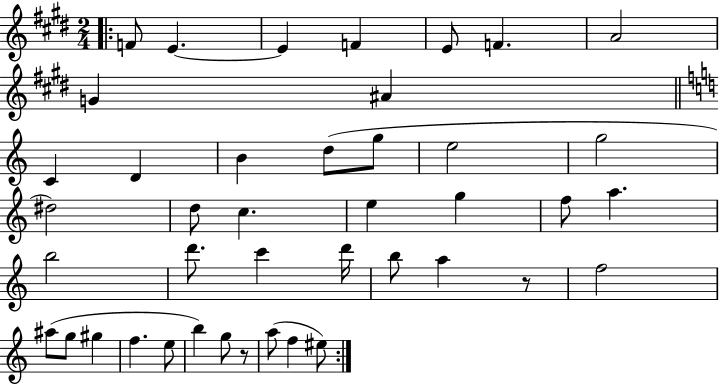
F4/e E4/q. E4/q F4/q E4/e F4/q. A4/h G4/q A#4/q C4/q D4/q B4/q D5/e G5/e E5/h G5/h D#5/h D5/e C5/q. E5/q G5/q F5/e A5/q. B5/h D6/e. C6/q D6/s B5/e A5/q R/e F5/h A#5/e G5/e G#5/q F5/q. E5/e B5/q G5/e R/e A5/e F5/q E#5/e